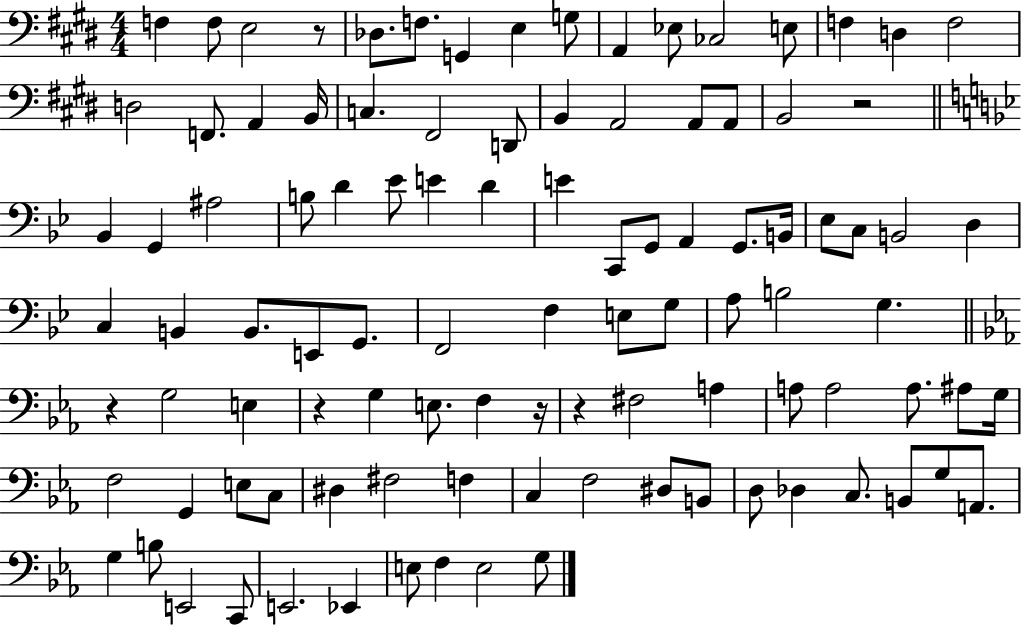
{
  \clef bass
  \numericTimeSignature
  \time 4/4
  \key e \major
  f4 f8 e2 r8 | des8. f8. g,4 e4 g8 | a,4 ees8 ces2 e8 | f4 d4 f2 | \break d2 f,8. a,4 b,16 | c4. fis,2 d,8 | b,4 a,2 a,8 a,8 | b,2 r2 | \break \bar "||" \break \key bes \major bes,4 g,4 ais2 | b8 d'4 ees'8 e'4 d'4 | e'4 c,8 g,8 a,4 g,8. b,16 | ees8 c8 b,2 d4 | \break c4 b,4 b,8. e,8 g,8. | f,2 f4 e8 g8 | a8 b2 g4. | \bar "||" \break \key c \minor r4 g2 e4 | r4 g4 e8. f4 r16 | r4 fis2 a4 | a8 a2 a8. ais8 g16 | \break f2 g,4 e8 c8 | dis4 fis2 f4 | c4 f2 dis8 b,8 | d8 des4 c8. b,8 g8 a,8. | \break g4 b8 e,2 c,8 | e,2. ees,4 | e8 f4 e2 g8 | \bar "|."
}